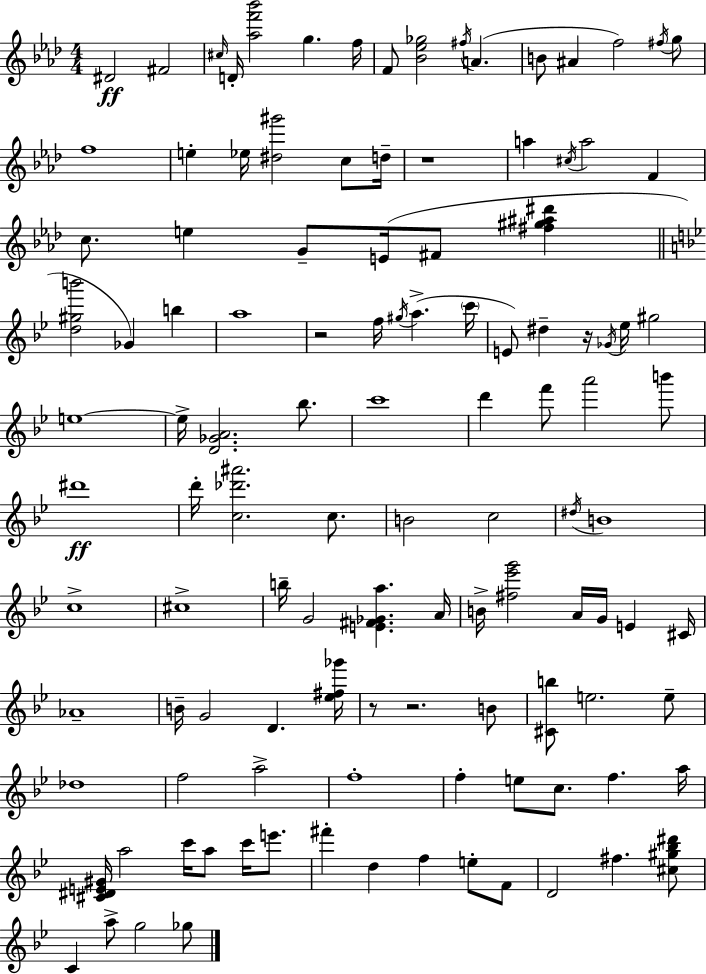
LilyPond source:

{
  \clef treble
  \numericTimeSignature
  \time 4/4
  \key aes \major
  dis'2\ff fis'2 | \grace { cis''16 } d'16-. <aes'' f''' bes'''>2 g''4. f''16 | f'8 <bes' ees'' ges''>2 \acciaccatura { fis''16 } a'4.( | b'8 ais'4 f''2) \acciaccatura { fis''16 } g''8 | \break f''1 | e''4-. ees''16 <dis'' gis'''>2 c''8 d''16-- | r1 | a''4 \acciaccatura { cis''16 } a''2 f'4 | \break c''8. e''4 g'8-- e'16( fis'8 <fis'' gis'' ais'' dis'''>4 | \bar "||" \break \key bes \major <d'' gis'' b'''>2 ges'4) b''4 | a''1 | r2 f''16 \acciaccatura { gis''16 } a''4.->( \parenthesize c'''16 | e'8) dis''4-- r16 \acciaccatura { ges'16 } ees''16 gis''2 | \break e''1~ | e''16-> <d' ges' a'>2. bes''8. | c'''1 | d'''4 f'''8 a'''2 b'''8 | \break dis'''1\ff | d'''16-. <c'' des''' ais'''>2. c''8. | b'2 c''2 | \acciaccatura { dis''16 } b'1 | \break c''1-> | cis''1-> | b''16-- g'2 <e' fis' ges' a''>4. a'16 | b'16-> <fis'' ees''' g'''>2 a'16 g'16 e'4 cis'16 | \break aes'1-- | b'16-- g'2 d'4. <ees'' fis'' ges'''>16 | r8 r2. b'8 | <cis' b''>8 e''2. e''8-- | \break des''1 | f''2 a''2-> | f''1-. | f''4-. e''8 c''8. f''4. a''16 | \break <cis' dis' e' gis'>16 a''2 c'''16 a''8 c'''16 e'''8. | fis'''4-. d''4 f''4 e''8-. f'8 | d'2 fis''4. <cis'' gis'' bes'' dis'''>8 | c'4 a''8-> g''2 ges''8 | \break \bar "|."
}